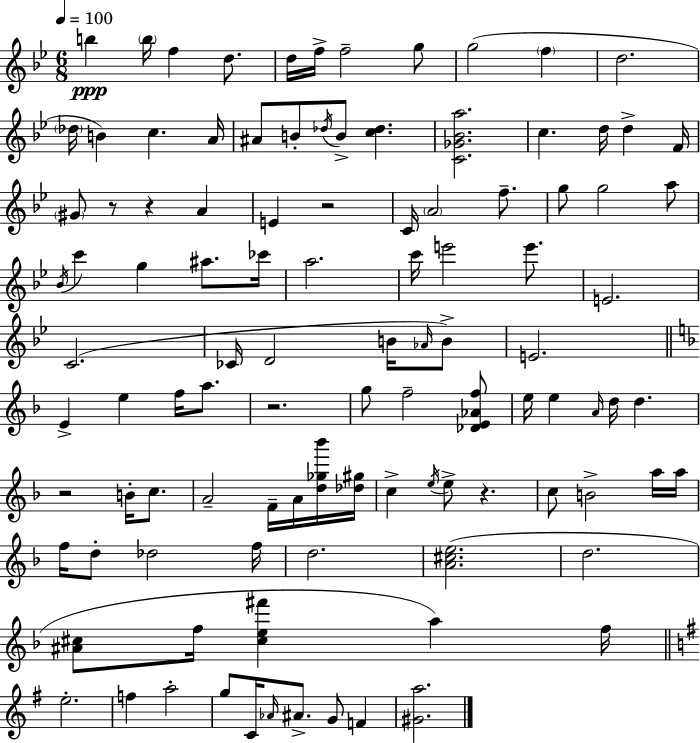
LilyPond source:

{
  \clef treble
  \numericTimeSignature
  \time 6/8
  \key bes \major
  \tempo 4 = 100
  b''4\ppp \parenthesize b''16 f''4 d''8. | d''16 f''16-> f''2-- g''8 | g''2( \parenthesize f''4 | d''2. | \break \parenthesize des''16 b'4) c''4. a'16 | ais'8 b'8-. \acciaccatura { des''16 } b'8-> <c'' des''>4. | <c' ges' bes' a''>2. | c''4. d''16 d''4-> f'16 | \break \parenthesize gis'8 r8 r4 a'4 | e'4 r2 | c'16 \parenthesize a'2 f''8.-- | g''8 g''2 a''8 | \break \acciaccatura { bes'16 } c'''4 g''4 ais''8. ces'''16 | a''2. | c'''16 e'''2 e'''8. | e'2. | \break c'2.( | ces'16 d'2 b'16 \grace { aes'16 } b'8->) | e'2. | \bar "||" \break \key f \major e'4-> e''4 f''16 a''8. | r2. | g''8 f''2-- <des' e' aes' f''>8 | e''16 e''4 \grace { a'16 } d''16 d''4. | \break r2 b'16-. c''8. | a'2-- f'16-- a'16 <d'' ges'' bes'''>16 <des'' gis''>16 | c''4-> \acciaccatura { e''16 } e''8-> r4. | c''8 b'2-> a''16 a''16 | \break f''16 d''8-. des''2 f''16 | d''2. | <a' cis'' e''>2.( | d''2. | \break <ais' cis''>8 f''16 <cis'' e'' fis'''>4 a''4) f''16 | \bar "||" \break \key g \major e''2.-. | f''4 a''2-. | g''8 c'16 \grace { aes'16 } ais'8.-> g'8 f'4 | <gis' a''>2. | \break \bar "|."
}